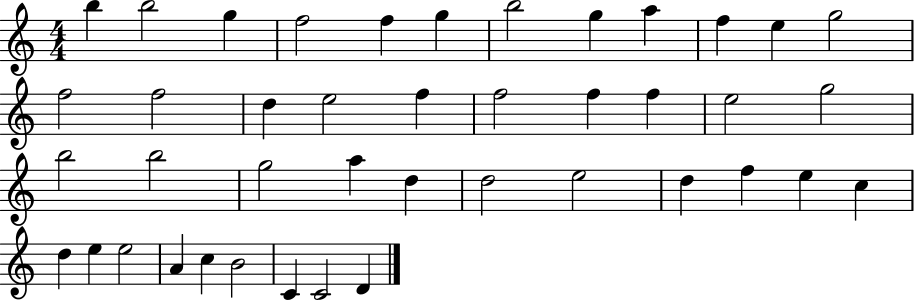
X:1
T:
M:4/4
L:1/8
K:C
b2 b4 g2 | f4 f2 g2 | b4 g2 a2 | f2 e2 g4 |
f4 f4 | d2 e4 f2 | f4 f2 f2 | e4 g4 |
b4 b4 | g4 a2 d2 | d4 e4 | d2 f2 e2 c2 |
d2 e2 e4 | A2 c2 B4 | C2 C4 D2 |]